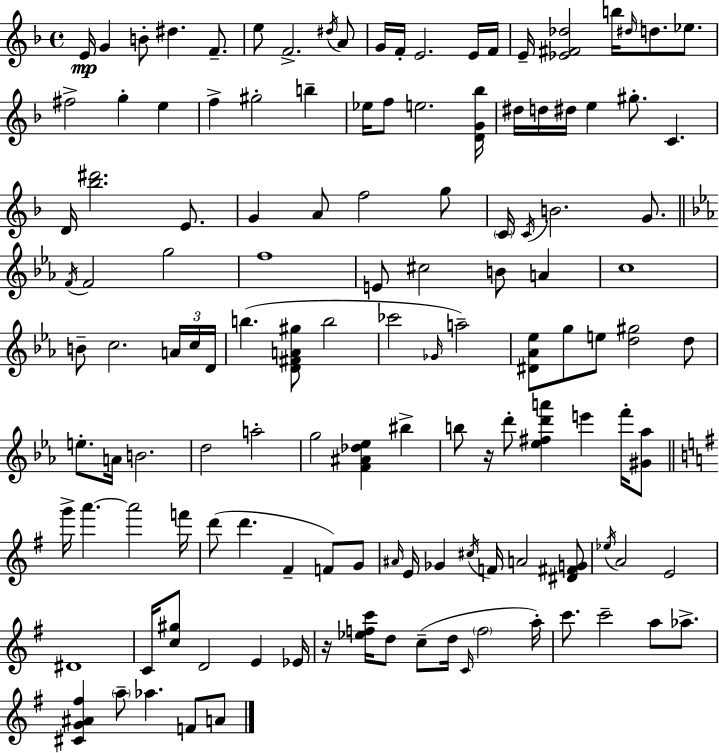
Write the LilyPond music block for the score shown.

{
  \clef treble
  \time 4/4
  \defaultTimeSignature
  \key d \minor
  e'16\mp g'4 b'8-. dis''4. f'8.-- | e''8 f'2.-> \acciaccatura { dis''16 } a'8 | g'16 f'16-. e'2. e'16 f'16 | e'16-- <ees' fis' des''>2 b''16 \grace { dis''16 } d''8. ees''8. | \break fis''2-> g''4-. e''4 | f''4-> gis''2-. b''4-- | ees''16 f''8 e''2. <d' g' bes''>16 | dis''16 d''16 dis''16 e''4 gis''8.-. c'4. | \break d'16 <bes'' dis'''>2. e'8. | g'4 a'8 f''2 g''8 | \parenthesize c'16 \acciaccatura { c'16 } b'2. g'8. | \bar "||" \break \key ees \major \acciaccatura { f'16 } f'2 g''2 | f''1 | e'8 cis''2 b'8 a'4 | c''1 | \break b'8-- c''2. \tuplet 3/2 { a'16 c''16 d'16 } | b''4.( <d' fis' a' gis''>8 b''2 | ces'''2 \grace { ges'16 } a''2--) | <dis' aes' ees''>8 g''8 e''8 <d'' gis''>2 d''8 | \break e''8.-. a'16 b'2. | d''2 a''2-. | g''2 <f' ais' des'' ees''>4 bis''4-> | b''8 r16 d'''8-. <ees'' fis'' d''' a'''>4 e'''4 f'''16-. <gis' aes''>8 | \break \bar "||" \break \key g \major g'''16-> a'''4.~ a'''2 f'''16 | d'''8( d'''4. fis'4-- f'8) g'8 | \grace { ais'16 } e'16 ges'4 \acciaccatura { cis''16 } f'16 a'2 <dis' fis' g'>8 | \acciaccatura { ees''16 } a'2 e'2 | \break dis'1 | c'16 <c'' gis''>8 d'2 e'4 ees'16 | r16 <ees'' f'' c'''>16 d''8 c''8--( d''16 \grace { c'16 } \parenthesize f''2 a''16-.) | c'''8. c'''2-- a''8 aes''8.-> | \break <cis' g' ais' fis''>4 \parenthesize a''8-- aes''4. f'8 a'8 | \bar "|."
}